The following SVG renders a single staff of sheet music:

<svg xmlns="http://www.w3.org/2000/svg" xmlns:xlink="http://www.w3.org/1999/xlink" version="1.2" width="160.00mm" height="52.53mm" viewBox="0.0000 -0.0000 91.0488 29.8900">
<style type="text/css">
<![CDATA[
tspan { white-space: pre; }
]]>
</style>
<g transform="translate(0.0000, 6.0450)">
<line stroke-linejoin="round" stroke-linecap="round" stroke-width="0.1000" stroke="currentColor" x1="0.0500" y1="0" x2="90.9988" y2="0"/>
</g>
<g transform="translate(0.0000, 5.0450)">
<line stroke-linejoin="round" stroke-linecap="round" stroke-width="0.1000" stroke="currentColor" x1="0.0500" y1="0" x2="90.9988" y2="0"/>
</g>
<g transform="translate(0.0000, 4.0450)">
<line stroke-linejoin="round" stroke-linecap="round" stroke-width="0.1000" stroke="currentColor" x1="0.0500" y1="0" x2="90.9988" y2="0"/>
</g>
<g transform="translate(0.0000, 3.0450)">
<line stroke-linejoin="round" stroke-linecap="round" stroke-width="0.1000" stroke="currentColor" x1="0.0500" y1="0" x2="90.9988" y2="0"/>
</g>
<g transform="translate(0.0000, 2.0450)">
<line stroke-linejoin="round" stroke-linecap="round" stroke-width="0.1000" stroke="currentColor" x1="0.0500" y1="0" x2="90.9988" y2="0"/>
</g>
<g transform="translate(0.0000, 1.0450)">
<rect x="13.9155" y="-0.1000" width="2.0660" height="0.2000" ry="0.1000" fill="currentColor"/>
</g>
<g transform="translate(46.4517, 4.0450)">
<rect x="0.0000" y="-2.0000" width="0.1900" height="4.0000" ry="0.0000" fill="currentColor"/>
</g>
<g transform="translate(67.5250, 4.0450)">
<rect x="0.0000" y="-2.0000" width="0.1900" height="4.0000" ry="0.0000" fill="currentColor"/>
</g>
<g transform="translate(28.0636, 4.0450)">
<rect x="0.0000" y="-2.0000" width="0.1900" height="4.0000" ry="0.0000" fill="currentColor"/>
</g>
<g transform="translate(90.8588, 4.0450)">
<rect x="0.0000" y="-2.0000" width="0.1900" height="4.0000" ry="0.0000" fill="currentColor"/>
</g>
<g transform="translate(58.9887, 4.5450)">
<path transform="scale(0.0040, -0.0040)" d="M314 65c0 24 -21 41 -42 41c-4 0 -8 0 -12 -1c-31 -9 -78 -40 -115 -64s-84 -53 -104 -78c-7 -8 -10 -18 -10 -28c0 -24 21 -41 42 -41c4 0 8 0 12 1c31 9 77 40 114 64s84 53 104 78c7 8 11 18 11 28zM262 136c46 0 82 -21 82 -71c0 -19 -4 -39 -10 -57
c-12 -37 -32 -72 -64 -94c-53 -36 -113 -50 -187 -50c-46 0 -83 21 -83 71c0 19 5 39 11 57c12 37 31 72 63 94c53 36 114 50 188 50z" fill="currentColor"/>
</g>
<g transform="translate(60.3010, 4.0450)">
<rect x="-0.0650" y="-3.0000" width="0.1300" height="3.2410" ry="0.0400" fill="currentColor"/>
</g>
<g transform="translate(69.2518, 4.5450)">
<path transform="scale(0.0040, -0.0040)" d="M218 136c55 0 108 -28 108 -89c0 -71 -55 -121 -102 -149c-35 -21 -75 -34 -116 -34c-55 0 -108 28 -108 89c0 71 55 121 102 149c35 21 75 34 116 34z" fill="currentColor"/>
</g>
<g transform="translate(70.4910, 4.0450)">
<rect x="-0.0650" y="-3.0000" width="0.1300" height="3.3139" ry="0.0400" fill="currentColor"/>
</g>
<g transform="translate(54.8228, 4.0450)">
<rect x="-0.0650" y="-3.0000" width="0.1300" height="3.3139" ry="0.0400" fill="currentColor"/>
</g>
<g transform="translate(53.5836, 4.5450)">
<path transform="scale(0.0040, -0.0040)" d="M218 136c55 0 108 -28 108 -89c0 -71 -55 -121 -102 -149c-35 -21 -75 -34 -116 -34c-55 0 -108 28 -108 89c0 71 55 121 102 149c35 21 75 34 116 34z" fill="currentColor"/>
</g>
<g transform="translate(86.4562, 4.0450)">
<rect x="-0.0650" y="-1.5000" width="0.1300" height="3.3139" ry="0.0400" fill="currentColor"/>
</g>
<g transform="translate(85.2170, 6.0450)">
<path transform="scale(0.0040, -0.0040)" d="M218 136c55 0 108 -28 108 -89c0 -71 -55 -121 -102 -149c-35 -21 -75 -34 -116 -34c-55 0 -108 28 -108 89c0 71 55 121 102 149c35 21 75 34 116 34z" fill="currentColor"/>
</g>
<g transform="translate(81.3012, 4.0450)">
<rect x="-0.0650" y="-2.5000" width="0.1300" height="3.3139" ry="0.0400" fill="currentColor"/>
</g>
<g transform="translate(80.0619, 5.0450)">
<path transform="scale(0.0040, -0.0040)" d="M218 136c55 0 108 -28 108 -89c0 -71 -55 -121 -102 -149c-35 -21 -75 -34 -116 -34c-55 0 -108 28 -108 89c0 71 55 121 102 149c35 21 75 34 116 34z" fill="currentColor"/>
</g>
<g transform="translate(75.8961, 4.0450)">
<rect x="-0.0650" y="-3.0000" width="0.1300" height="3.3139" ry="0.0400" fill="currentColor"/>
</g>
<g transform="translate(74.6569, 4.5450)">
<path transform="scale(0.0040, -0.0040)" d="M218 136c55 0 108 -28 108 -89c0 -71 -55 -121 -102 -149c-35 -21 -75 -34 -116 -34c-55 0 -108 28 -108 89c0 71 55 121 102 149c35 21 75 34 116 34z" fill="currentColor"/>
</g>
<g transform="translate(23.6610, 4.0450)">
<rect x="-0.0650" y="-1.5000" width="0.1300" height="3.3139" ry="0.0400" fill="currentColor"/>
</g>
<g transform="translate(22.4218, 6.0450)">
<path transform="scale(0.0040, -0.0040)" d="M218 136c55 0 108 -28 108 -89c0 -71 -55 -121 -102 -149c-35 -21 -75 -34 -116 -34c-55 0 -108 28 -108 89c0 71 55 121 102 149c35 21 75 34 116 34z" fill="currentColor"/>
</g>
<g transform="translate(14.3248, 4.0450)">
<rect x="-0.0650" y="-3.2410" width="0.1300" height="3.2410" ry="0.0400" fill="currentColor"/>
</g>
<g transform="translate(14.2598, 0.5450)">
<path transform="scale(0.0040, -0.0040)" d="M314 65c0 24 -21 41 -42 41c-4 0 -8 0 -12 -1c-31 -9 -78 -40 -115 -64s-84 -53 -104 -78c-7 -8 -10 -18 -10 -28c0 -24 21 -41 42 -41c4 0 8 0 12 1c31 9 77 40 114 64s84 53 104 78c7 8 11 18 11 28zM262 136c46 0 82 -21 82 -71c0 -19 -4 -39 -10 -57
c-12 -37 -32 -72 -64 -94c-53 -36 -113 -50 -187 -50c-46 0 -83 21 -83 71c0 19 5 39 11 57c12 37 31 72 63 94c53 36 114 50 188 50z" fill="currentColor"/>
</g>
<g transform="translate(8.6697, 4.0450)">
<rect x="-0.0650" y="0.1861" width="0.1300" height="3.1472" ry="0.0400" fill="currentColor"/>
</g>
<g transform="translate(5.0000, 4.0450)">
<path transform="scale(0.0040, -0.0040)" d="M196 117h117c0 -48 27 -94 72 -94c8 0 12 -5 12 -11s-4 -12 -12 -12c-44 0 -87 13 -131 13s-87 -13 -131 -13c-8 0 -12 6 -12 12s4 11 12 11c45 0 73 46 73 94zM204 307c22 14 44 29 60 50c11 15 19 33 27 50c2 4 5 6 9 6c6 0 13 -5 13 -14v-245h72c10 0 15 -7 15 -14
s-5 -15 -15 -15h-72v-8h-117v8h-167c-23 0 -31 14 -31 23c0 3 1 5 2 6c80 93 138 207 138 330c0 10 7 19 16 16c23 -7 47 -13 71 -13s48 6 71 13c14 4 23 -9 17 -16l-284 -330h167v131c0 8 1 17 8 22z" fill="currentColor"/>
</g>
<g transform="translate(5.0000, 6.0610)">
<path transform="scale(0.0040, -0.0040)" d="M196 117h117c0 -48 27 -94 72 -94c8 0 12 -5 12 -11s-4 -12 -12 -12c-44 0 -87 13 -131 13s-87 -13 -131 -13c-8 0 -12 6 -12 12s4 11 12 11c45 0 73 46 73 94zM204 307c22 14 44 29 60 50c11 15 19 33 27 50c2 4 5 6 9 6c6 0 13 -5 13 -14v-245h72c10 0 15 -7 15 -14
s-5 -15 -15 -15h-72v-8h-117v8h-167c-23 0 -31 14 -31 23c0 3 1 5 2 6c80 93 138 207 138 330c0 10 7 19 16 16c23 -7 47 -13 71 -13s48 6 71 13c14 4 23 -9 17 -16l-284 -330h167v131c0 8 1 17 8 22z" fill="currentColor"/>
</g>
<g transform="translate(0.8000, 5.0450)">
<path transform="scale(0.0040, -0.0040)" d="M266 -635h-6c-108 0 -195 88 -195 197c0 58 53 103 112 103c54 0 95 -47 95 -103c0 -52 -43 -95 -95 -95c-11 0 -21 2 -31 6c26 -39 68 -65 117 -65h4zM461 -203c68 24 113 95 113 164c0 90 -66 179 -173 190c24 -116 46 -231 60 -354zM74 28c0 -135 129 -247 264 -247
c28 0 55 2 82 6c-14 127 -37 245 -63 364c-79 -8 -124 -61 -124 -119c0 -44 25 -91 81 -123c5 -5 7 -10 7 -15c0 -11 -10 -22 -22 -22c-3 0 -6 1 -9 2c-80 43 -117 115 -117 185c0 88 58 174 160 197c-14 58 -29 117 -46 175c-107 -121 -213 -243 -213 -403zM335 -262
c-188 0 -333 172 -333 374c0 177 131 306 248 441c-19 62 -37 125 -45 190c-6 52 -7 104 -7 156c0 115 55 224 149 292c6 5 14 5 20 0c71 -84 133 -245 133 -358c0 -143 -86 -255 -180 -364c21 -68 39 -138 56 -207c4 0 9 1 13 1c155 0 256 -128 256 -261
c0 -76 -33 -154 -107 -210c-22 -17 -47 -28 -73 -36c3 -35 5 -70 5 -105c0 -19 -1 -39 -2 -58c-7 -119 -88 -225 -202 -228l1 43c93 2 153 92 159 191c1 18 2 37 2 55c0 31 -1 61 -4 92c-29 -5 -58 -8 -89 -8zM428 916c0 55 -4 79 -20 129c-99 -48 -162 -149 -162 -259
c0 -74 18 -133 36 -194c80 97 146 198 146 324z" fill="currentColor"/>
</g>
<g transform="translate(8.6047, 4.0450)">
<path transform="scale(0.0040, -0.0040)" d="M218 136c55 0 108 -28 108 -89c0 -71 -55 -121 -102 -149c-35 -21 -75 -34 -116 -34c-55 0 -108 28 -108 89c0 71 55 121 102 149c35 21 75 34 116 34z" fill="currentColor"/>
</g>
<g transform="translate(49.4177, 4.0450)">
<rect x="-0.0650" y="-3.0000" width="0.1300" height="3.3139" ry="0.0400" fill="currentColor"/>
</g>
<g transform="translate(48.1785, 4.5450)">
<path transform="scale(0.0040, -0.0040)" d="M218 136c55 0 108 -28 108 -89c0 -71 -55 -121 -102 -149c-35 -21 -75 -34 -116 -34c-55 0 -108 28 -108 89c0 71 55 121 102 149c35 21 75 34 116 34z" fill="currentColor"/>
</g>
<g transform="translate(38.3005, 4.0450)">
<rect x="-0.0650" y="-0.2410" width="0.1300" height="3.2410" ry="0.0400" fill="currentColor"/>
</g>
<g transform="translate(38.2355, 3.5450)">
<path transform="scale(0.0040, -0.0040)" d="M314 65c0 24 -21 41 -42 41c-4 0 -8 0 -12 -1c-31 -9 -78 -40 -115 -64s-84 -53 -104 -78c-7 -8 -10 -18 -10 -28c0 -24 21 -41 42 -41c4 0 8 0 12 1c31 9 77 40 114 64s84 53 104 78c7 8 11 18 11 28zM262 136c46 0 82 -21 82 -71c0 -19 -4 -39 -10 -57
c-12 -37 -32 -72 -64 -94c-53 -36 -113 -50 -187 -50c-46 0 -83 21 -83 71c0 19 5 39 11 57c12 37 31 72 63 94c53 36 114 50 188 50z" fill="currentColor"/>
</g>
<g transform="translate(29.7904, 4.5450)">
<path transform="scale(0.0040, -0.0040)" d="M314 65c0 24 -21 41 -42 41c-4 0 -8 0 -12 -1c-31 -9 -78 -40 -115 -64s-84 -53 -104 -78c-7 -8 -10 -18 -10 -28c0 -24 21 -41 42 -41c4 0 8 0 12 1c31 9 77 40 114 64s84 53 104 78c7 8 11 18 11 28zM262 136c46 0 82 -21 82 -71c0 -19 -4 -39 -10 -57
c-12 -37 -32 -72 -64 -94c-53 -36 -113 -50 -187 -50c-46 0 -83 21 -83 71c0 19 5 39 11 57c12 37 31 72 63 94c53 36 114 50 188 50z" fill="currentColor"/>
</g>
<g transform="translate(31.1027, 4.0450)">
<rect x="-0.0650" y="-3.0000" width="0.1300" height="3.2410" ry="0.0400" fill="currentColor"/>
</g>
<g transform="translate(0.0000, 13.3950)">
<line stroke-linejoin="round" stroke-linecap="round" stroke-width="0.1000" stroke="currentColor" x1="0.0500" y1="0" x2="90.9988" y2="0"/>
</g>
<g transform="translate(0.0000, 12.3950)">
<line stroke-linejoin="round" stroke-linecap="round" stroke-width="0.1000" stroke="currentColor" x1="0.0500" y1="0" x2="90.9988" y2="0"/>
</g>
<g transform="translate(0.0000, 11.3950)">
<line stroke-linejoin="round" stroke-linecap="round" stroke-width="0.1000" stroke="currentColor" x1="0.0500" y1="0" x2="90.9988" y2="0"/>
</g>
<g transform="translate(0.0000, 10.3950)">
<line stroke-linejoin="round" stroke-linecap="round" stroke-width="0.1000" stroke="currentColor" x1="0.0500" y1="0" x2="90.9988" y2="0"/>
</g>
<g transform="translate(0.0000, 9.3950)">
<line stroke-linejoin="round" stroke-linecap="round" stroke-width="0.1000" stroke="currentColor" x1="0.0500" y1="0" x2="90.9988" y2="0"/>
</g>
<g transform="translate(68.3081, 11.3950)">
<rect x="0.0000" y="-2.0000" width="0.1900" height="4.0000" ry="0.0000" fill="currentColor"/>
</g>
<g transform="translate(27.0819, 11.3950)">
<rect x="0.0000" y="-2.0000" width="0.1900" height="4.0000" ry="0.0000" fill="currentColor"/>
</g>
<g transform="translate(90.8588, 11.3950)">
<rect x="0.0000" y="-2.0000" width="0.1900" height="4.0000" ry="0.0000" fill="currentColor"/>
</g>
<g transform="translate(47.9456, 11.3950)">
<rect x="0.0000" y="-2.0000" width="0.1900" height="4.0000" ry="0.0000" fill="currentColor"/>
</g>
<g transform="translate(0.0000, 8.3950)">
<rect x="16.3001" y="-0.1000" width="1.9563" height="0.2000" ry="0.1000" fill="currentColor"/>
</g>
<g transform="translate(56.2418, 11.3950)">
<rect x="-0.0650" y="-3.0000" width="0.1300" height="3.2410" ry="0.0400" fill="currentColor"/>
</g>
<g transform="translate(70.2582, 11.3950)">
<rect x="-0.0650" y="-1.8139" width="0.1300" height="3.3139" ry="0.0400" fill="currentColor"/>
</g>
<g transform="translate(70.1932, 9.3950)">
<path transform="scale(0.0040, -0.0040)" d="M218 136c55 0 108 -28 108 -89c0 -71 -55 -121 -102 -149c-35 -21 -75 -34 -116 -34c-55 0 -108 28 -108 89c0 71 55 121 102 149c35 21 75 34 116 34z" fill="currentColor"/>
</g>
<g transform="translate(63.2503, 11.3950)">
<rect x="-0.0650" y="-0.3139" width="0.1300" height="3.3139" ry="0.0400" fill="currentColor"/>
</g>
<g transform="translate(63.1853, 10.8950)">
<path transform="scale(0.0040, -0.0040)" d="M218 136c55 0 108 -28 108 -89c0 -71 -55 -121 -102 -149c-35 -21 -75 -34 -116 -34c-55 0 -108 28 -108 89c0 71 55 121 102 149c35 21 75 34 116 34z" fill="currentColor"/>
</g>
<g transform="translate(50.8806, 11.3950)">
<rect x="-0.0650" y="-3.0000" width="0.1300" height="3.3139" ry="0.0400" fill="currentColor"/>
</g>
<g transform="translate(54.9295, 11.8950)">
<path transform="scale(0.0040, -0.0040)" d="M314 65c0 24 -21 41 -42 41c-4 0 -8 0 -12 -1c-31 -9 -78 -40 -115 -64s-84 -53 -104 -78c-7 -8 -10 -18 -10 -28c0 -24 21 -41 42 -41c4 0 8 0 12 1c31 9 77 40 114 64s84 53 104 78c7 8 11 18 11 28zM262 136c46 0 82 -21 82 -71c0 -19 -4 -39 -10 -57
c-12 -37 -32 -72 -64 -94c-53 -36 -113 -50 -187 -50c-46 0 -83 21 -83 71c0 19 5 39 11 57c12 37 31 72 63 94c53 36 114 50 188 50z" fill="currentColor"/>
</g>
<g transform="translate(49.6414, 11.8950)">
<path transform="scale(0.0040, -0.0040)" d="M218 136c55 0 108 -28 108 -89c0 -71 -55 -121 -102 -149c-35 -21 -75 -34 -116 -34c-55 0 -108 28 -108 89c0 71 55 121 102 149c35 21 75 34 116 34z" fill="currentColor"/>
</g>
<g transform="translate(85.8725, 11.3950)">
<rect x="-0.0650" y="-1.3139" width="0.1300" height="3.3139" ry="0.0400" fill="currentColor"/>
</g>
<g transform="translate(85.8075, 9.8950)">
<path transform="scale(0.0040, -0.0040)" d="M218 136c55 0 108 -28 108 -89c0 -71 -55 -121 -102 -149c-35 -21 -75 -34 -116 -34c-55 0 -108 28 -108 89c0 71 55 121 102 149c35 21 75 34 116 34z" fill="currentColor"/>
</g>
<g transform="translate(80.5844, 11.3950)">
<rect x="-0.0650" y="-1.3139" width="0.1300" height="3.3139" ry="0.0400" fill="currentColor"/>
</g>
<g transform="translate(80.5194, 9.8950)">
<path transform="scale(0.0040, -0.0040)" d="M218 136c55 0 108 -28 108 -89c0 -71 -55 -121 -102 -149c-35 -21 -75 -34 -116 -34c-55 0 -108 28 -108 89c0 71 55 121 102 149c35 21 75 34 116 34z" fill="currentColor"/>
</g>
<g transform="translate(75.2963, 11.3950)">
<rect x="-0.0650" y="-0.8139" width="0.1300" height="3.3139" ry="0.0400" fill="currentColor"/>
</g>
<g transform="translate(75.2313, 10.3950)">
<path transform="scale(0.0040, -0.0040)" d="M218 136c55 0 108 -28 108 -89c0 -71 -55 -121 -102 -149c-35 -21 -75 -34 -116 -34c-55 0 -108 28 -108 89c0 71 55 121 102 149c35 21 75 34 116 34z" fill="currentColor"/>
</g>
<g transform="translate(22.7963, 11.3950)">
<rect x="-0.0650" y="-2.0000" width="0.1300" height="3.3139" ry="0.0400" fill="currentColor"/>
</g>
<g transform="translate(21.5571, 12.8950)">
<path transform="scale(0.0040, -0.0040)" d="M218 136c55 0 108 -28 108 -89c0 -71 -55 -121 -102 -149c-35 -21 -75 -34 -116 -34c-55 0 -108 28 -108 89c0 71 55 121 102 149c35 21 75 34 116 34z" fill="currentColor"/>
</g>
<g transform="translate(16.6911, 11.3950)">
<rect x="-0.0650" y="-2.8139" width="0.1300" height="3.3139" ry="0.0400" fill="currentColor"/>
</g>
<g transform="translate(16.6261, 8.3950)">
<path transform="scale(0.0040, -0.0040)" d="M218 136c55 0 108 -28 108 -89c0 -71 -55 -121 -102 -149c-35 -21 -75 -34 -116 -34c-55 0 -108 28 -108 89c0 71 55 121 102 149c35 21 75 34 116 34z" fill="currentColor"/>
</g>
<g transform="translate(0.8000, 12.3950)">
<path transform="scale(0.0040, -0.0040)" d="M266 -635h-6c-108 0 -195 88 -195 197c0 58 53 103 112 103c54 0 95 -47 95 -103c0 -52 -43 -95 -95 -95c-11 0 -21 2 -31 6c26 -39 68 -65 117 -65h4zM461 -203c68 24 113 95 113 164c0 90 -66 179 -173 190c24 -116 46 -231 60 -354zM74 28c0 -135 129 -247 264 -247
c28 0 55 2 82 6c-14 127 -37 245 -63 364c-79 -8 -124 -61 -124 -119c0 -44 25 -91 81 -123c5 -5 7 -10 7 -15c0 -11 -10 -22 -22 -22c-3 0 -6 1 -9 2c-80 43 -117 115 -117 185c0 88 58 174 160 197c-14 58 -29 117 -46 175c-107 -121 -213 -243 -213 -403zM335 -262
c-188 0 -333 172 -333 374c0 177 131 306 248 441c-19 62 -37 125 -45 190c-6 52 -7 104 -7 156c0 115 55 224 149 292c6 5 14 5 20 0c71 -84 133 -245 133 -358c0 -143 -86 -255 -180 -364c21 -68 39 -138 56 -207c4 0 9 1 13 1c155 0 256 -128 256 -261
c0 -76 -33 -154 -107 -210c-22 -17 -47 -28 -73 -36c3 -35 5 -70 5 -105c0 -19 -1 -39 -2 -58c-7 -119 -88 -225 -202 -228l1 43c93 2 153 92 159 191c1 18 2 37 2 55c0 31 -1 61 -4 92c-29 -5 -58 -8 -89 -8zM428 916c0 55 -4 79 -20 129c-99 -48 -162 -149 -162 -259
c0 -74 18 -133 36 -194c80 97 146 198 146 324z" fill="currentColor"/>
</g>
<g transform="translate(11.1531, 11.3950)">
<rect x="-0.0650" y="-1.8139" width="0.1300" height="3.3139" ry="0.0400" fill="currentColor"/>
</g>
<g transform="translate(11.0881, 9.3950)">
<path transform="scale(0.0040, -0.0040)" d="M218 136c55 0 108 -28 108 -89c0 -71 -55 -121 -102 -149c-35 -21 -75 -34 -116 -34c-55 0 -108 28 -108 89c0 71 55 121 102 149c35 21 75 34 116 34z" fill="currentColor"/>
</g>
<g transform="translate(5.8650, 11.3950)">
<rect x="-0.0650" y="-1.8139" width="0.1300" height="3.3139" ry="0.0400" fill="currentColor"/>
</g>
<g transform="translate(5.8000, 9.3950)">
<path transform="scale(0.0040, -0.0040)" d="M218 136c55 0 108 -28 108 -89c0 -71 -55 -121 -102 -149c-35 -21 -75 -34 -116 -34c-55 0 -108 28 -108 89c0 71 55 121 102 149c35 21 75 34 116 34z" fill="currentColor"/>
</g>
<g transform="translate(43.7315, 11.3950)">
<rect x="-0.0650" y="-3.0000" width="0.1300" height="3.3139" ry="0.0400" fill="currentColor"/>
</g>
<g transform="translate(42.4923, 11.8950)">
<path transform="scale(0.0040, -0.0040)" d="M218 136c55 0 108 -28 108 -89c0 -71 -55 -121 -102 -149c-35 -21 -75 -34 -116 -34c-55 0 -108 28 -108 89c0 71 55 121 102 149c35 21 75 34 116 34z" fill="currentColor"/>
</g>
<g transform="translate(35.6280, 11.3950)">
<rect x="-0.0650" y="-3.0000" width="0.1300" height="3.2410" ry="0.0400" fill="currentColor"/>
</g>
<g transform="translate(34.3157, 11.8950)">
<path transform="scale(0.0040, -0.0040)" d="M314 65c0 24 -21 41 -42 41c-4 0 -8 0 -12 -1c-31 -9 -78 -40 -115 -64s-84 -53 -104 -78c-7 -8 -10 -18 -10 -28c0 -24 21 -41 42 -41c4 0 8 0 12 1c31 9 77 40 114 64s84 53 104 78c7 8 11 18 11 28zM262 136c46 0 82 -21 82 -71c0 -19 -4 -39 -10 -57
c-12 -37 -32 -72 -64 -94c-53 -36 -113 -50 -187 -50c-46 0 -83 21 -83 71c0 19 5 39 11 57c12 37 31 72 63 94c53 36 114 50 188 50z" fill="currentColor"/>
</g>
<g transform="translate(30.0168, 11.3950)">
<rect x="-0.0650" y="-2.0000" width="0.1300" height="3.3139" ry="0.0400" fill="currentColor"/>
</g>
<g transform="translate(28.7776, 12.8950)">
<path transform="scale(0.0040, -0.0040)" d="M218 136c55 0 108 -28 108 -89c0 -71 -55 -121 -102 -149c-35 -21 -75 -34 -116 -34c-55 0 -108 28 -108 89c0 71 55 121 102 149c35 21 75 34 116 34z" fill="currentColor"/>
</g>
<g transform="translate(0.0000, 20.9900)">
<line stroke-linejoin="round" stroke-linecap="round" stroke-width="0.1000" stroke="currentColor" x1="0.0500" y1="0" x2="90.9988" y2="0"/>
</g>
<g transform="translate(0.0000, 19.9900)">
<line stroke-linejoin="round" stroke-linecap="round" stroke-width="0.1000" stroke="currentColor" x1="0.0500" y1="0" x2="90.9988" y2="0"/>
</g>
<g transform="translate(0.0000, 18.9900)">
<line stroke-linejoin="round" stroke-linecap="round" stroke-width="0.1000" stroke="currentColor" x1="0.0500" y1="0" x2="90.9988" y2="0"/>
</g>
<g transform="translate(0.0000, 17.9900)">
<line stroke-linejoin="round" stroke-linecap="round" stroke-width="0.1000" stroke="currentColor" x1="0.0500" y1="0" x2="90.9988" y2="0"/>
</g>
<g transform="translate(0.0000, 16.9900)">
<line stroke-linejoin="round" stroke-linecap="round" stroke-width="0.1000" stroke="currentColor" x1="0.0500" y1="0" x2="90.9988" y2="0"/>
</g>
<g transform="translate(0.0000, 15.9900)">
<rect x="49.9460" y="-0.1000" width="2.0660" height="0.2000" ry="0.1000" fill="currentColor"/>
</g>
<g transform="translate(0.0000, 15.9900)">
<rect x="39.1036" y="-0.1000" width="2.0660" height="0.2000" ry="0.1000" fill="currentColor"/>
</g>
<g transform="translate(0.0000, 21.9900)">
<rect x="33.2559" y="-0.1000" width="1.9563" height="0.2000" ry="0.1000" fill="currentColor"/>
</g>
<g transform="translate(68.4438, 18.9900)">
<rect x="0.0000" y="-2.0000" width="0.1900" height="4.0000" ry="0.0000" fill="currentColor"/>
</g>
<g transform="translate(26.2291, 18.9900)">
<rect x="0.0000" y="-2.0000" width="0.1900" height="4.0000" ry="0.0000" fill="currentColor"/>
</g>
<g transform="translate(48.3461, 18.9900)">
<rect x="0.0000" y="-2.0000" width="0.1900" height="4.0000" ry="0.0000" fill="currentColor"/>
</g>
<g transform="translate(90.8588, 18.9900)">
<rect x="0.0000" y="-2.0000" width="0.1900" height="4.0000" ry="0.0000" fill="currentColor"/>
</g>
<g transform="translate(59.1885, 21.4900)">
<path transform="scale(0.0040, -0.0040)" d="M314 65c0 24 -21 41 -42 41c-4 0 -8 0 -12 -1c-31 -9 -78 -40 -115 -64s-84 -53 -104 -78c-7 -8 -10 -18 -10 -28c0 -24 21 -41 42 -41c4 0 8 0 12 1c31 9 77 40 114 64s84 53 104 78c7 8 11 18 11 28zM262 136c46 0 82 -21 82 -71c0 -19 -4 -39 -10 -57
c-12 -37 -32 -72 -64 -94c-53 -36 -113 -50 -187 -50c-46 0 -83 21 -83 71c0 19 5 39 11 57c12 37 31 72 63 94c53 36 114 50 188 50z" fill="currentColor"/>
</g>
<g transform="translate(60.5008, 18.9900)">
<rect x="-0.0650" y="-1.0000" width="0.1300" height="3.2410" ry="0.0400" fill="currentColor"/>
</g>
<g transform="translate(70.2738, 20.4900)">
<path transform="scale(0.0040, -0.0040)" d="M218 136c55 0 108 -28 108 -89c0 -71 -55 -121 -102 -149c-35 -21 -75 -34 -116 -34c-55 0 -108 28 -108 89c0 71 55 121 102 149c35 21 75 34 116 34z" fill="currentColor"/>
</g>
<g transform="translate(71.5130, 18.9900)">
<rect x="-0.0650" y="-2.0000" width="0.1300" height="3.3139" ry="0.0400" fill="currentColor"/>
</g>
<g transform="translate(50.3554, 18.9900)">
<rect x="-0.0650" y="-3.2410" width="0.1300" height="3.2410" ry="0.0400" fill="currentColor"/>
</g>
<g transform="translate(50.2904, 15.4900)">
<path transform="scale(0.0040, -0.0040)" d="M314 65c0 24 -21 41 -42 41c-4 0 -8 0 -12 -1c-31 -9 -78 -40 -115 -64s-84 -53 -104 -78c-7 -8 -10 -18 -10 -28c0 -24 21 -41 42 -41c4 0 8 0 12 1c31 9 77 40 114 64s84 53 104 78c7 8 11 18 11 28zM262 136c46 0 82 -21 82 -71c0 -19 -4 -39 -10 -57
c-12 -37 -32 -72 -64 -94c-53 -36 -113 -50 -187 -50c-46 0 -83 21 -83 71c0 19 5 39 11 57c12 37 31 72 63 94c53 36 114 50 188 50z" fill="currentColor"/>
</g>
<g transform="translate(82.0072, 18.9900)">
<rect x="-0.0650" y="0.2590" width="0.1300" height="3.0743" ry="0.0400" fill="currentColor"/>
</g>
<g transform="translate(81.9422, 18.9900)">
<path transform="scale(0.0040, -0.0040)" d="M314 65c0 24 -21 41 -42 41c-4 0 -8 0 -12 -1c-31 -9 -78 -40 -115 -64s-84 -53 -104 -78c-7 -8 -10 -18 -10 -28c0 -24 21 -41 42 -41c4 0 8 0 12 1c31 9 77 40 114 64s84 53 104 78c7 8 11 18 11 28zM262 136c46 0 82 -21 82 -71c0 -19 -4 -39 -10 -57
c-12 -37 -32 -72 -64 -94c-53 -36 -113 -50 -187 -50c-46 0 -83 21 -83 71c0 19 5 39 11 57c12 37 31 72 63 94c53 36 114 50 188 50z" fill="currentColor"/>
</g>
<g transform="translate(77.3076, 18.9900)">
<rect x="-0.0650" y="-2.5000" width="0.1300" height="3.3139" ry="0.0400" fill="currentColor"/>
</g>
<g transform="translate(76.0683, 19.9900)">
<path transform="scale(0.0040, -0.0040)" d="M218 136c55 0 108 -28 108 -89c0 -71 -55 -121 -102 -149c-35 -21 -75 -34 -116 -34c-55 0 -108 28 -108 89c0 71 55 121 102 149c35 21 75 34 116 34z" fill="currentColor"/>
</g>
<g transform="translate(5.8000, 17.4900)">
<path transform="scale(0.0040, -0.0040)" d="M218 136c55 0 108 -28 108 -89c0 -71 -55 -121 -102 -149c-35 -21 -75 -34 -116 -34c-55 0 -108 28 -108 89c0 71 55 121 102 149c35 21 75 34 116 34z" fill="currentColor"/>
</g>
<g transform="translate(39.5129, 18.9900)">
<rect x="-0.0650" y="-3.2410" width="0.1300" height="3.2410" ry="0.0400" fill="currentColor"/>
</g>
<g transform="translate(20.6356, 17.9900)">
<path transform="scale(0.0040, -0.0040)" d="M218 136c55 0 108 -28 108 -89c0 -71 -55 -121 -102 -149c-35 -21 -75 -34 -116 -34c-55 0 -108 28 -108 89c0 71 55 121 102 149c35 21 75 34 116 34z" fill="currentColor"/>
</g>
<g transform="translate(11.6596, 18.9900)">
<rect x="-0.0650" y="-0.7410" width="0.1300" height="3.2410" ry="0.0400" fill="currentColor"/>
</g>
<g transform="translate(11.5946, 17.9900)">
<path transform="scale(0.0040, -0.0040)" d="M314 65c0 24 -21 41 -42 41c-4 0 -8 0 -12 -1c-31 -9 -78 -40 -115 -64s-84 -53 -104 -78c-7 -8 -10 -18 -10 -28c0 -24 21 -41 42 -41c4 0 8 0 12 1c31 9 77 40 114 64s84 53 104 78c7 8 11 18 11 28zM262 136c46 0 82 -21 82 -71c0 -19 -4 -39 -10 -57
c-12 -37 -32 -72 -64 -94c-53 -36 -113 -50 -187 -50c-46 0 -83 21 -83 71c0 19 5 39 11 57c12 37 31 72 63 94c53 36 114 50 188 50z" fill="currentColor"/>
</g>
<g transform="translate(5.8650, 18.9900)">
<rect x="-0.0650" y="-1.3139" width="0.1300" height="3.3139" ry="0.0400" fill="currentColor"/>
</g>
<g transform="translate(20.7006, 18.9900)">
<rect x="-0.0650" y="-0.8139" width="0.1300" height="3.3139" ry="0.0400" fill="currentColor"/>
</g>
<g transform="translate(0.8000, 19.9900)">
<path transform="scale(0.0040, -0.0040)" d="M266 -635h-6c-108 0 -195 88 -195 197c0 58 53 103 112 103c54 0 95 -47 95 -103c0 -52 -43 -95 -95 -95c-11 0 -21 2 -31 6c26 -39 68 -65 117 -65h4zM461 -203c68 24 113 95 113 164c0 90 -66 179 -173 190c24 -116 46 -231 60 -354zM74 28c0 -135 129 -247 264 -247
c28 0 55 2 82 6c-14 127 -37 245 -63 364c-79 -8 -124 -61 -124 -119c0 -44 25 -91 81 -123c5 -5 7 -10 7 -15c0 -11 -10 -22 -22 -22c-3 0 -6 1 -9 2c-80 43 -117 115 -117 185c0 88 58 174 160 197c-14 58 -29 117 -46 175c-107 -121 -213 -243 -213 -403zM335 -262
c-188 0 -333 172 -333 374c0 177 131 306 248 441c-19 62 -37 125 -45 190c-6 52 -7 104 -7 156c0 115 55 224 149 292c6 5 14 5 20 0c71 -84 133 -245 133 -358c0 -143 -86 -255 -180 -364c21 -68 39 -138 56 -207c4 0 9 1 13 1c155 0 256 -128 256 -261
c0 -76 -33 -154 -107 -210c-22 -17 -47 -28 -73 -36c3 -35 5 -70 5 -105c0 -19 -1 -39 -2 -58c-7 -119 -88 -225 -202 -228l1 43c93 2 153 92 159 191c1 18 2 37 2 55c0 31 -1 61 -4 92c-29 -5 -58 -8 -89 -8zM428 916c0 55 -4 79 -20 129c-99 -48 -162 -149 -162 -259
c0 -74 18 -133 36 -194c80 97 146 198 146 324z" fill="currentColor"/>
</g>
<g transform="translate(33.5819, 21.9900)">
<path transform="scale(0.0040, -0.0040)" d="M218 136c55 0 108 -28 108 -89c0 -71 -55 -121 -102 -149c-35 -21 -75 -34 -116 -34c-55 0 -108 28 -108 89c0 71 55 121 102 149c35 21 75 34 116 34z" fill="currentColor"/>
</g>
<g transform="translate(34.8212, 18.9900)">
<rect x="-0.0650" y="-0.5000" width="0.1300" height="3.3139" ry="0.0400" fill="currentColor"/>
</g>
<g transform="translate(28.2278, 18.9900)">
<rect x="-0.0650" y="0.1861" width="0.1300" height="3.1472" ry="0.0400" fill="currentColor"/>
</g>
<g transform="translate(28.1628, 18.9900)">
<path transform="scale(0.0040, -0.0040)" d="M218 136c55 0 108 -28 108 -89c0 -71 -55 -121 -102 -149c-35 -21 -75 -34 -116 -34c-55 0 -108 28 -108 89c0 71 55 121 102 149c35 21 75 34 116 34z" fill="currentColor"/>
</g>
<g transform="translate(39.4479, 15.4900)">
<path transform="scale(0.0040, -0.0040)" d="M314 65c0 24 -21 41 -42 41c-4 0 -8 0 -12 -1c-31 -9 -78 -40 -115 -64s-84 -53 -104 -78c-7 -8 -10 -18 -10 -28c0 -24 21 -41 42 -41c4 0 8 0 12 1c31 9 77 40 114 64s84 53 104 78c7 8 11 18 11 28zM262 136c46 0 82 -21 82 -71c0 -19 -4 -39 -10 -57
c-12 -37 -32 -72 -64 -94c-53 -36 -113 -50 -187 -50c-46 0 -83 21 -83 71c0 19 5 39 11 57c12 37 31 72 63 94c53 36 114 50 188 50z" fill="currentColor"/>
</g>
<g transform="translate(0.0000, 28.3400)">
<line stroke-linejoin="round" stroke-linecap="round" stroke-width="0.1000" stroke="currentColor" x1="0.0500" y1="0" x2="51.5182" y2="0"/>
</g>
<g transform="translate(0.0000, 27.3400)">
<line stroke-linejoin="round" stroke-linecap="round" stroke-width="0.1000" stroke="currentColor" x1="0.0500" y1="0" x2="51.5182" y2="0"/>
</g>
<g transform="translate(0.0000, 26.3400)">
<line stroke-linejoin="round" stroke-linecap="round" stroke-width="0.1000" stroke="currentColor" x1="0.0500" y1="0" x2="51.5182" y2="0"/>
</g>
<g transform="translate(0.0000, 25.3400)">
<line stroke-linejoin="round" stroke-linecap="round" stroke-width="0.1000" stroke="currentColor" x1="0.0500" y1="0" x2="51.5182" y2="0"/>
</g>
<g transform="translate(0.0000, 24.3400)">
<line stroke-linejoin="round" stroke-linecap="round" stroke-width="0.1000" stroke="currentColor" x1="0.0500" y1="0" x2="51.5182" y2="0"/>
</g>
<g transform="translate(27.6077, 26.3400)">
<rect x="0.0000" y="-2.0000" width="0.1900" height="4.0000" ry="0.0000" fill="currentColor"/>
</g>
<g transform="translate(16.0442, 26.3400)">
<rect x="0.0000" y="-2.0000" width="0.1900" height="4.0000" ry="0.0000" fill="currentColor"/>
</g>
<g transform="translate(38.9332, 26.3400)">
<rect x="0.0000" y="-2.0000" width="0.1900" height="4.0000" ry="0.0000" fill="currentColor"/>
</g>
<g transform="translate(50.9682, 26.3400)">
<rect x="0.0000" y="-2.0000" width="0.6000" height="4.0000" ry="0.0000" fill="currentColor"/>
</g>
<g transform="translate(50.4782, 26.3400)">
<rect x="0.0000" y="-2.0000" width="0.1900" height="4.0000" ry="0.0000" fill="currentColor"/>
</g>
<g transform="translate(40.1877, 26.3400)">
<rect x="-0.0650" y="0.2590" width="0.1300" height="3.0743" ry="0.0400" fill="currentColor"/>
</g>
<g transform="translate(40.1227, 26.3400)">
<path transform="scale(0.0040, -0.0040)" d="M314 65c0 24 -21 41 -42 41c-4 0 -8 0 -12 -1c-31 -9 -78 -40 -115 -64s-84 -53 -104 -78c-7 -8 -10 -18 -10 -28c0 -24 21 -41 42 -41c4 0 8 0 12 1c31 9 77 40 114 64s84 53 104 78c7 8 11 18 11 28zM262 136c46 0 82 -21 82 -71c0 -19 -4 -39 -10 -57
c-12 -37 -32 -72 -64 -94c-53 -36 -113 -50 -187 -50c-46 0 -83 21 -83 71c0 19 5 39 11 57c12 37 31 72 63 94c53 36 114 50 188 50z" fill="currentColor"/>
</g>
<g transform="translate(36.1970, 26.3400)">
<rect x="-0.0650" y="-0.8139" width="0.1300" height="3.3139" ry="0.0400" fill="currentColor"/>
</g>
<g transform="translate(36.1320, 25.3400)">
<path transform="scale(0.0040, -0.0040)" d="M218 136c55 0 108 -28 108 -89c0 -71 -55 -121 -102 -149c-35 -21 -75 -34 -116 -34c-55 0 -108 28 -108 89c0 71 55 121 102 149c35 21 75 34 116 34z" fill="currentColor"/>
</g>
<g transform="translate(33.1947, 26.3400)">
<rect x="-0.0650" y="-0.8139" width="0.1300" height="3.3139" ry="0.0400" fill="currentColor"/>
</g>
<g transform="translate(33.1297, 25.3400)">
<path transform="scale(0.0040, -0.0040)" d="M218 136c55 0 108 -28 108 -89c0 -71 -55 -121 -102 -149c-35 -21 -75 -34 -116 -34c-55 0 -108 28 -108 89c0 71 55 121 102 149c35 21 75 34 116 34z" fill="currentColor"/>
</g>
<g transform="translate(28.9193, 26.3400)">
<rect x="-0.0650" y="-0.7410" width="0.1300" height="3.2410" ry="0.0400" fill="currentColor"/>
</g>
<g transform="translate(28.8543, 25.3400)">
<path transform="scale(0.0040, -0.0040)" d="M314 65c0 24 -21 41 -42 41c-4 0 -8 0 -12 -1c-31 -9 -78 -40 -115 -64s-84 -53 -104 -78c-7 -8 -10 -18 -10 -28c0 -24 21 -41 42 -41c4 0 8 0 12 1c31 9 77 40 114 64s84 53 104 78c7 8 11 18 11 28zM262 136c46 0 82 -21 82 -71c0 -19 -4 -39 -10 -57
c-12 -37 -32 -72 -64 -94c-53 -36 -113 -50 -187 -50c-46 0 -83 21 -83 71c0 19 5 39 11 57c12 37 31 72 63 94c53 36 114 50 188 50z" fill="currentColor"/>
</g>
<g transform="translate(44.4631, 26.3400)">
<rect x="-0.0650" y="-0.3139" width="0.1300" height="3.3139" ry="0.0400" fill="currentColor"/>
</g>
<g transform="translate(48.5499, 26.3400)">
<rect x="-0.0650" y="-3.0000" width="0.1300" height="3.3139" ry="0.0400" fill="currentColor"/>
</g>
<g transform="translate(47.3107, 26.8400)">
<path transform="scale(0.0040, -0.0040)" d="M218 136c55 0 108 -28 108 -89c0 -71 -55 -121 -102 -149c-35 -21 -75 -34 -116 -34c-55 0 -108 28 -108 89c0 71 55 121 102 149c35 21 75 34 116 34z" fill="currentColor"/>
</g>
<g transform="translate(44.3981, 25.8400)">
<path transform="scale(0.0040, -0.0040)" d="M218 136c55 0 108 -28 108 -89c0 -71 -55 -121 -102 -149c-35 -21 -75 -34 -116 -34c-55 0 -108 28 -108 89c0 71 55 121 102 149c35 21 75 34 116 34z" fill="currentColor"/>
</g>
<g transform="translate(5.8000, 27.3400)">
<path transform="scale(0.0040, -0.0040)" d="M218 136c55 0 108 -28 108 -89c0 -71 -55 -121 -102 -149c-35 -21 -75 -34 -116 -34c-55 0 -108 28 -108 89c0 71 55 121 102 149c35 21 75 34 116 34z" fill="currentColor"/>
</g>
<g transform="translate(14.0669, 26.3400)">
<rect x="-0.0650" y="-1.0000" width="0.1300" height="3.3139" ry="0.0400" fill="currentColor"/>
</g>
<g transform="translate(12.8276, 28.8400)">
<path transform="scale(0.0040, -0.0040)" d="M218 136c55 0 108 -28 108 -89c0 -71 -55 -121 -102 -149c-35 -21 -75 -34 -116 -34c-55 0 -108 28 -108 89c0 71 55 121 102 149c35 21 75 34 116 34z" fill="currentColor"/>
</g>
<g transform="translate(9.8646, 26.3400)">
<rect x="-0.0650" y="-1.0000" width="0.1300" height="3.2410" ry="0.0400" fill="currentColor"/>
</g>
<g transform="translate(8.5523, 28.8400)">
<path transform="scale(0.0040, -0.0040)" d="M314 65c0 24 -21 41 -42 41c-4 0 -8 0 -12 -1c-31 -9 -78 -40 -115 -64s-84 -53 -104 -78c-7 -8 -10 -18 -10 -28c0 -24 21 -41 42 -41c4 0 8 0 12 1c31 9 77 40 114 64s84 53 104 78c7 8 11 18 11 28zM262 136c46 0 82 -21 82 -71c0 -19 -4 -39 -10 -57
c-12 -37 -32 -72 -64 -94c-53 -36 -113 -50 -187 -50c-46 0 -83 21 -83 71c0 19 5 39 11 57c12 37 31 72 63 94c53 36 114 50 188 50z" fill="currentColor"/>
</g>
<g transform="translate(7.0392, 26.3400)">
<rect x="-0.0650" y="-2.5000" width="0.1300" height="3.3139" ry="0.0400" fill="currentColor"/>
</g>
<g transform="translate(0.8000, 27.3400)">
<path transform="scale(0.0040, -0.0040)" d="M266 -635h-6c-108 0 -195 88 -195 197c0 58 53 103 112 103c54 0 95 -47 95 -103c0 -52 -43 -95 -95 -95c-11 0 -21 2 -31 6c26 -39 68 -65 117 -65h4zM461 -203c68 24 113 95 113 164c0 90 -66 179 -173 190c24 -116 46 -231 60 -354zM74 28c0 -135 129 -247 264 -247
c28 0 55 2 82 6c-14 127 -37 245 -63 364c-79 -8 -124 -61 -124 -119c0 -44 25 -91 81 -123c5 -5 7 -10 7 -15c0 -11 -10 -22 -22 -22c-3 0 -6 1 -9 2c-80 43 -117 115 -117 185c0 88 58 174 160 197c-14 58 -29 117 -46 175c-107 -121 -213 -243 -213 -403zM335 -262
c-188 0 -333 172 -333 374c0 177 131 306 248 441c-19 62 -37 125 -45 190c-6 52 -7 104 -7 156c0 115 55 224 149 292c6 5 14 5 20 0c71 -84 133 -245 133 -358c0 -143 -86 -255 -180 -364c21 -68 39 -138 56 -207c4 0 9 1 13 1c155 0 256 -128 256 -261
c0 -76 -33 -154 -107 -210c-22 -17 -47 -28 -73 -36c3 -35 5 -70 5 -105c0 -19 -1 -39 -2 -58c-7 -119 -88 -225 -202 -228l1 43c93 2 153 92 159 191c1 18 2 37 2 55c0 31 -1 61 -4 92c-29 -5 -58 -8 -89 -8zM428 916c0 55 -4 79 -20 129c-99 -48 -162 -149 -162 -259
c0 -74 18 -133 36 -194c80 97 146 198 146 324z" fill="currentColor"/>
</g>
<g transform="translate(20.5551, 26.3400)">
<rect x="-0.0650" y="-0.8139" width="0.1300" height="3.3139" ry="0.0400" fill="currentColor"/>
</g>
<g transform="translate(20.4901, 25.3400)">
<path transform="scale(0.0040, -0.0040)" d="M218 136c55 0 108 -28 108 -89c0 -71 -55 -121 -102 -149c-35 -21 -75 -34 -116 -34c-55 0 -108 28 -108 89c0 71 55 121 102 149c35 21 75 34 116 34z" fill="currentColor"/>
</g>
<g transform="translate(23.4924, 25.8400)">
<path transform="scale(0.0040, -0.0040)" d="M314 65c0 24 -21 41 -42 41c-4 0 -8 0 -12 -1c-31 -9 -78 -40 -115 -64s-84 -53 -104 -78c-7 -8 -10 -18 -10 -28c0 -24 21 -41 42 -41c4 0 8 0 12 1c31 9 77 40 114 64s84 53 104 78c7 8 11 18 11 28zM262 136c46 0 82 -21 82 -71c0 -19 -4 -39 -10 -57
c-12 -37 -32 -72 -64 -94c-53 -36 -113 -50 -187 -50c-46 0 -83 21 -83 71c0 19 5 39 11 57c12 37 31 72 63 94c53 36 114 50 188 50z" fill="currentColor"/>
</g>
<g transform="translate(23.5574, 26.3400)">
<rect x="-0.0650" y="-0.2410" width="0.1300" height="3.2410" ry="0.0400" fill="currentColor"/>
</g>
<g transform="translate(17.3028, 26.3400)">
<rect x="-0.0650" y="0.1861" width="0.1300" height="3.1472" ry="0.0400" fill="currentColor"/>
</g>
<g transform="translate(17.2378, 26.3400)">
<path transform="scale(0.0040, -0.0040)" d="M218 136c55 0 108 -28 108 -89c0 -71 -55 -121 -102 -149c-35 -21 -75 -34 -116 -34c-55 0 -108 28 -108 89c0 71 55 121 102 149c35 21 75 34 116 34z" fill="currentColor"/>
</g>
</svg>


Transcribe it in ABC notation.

X:1
T:
M:4/4
L:1/8
K:C
B2 b4 E2 | A4 c4 | A2 A2 A4 | A2 A2 G2 E2 |
f2 f2 a2 F2 | F2 A4 A2 | A2 A4 c2 | f2 d2 e2 e2 |
e2 d4 d2 | B2 C2 b4 | b4 D4 | F2 G2 B4 |
G2 D4 D2 | B2 d2 c4 | d4 d2 d2 | B4 c2 A2 |]